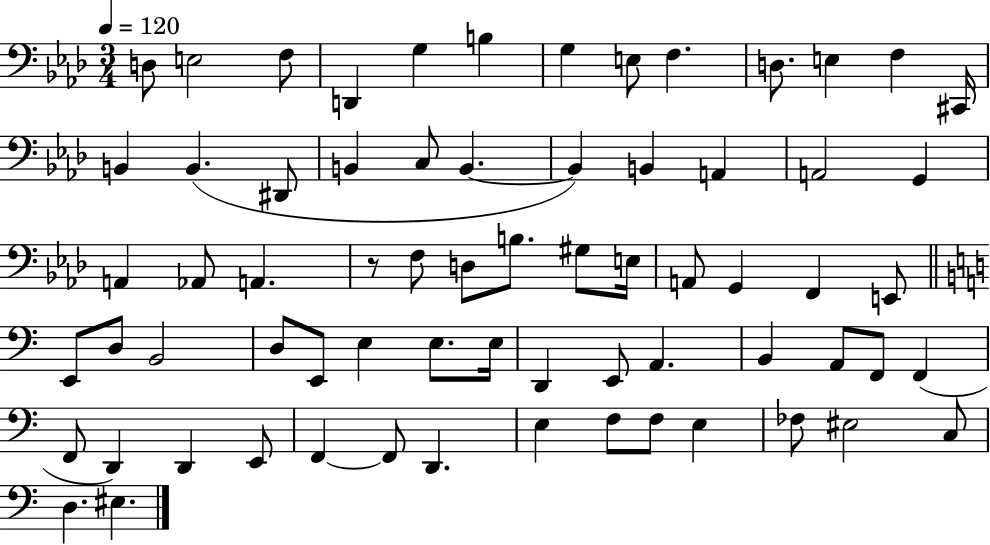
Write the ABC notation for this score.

X:1
T:
M:3/4
L:1/8
Q:1/4=120
K:Ab clef=bass
=D, =E,4 F, | =D,,2 G,2 =B,2 | G,2 =E, F,3 | =D,3/2 =E,2 F,2 ^C,,/2 |
=B,,2 (=B,,3 ^D,, | =B,,2 C, =B,,3- | =B,,2) =B,,2 =A,,2 | =A,,4 G,,2 |
=A,,2 _A,, =A,,3 | z F, =D, =B,3/2 ^G, =E,/2 | =A,, G,,2 F,,2 =E,, ||
K:Am clef=bass
E,, D, B,,4 | D, E,, E,2 E,3/2 E,/2 | D,,2 E,, A,,3 | B,,2 A,, F,, (F,,2 |
F,, D,,2) D,,2 E,, | F,,2- F,, D,,3 | E,2 F, F, E,2 | _F, ^E,4 C, |
D,3 ^E,3 |]